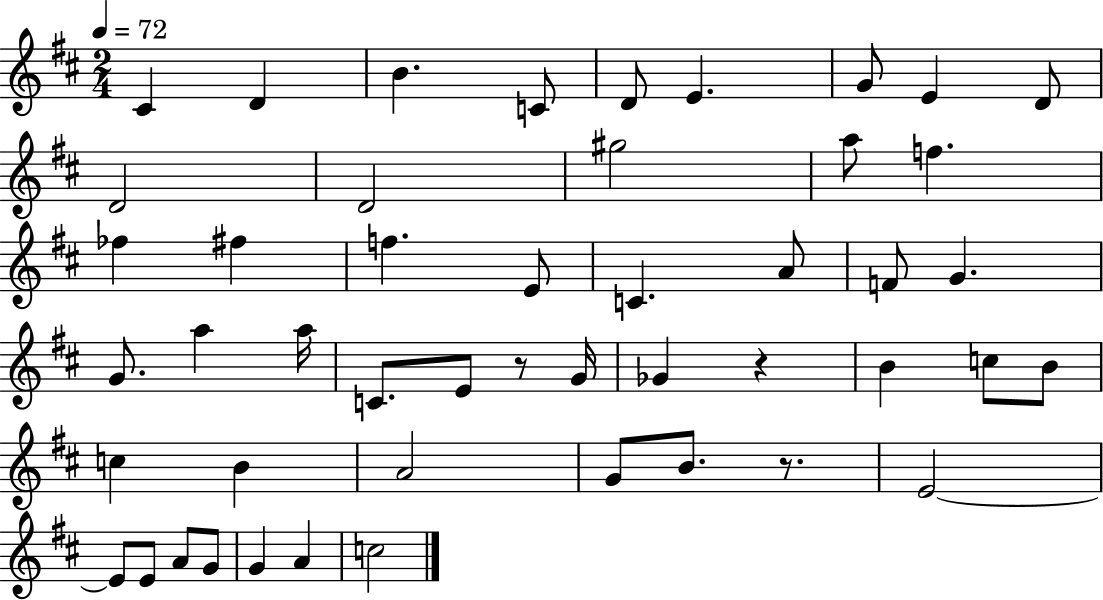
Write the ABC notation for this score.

X:1
T:
M:2/4
L:1/8
Q:1/4=72
K:D
C2 D2 | B3 =C | D E3 | G E2 D |
D4 | D4 | ^g4 | a =f3 |
_f2 ^f2 | =f3 E | =C3 A | =F G3 |
G3/2 a2 a/2 | =C3/2 E z G/2 | _G2 z2 | B2 =c B |
=c2 B2 | A4 | G B3/2 z3/2 | E4- |
E E A G | G2 A2 | =c4 |]